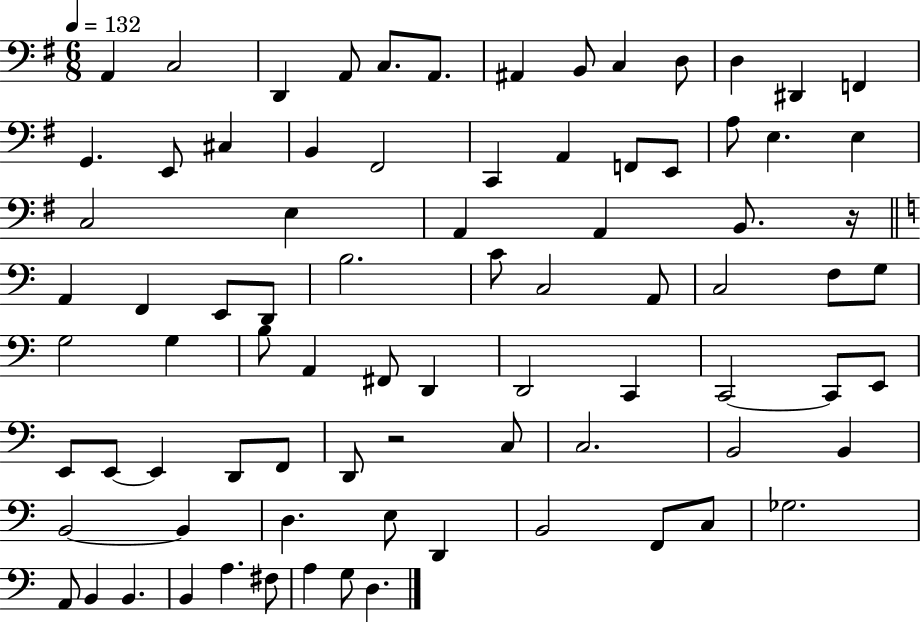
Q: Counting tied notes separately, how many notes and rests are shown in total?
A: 82